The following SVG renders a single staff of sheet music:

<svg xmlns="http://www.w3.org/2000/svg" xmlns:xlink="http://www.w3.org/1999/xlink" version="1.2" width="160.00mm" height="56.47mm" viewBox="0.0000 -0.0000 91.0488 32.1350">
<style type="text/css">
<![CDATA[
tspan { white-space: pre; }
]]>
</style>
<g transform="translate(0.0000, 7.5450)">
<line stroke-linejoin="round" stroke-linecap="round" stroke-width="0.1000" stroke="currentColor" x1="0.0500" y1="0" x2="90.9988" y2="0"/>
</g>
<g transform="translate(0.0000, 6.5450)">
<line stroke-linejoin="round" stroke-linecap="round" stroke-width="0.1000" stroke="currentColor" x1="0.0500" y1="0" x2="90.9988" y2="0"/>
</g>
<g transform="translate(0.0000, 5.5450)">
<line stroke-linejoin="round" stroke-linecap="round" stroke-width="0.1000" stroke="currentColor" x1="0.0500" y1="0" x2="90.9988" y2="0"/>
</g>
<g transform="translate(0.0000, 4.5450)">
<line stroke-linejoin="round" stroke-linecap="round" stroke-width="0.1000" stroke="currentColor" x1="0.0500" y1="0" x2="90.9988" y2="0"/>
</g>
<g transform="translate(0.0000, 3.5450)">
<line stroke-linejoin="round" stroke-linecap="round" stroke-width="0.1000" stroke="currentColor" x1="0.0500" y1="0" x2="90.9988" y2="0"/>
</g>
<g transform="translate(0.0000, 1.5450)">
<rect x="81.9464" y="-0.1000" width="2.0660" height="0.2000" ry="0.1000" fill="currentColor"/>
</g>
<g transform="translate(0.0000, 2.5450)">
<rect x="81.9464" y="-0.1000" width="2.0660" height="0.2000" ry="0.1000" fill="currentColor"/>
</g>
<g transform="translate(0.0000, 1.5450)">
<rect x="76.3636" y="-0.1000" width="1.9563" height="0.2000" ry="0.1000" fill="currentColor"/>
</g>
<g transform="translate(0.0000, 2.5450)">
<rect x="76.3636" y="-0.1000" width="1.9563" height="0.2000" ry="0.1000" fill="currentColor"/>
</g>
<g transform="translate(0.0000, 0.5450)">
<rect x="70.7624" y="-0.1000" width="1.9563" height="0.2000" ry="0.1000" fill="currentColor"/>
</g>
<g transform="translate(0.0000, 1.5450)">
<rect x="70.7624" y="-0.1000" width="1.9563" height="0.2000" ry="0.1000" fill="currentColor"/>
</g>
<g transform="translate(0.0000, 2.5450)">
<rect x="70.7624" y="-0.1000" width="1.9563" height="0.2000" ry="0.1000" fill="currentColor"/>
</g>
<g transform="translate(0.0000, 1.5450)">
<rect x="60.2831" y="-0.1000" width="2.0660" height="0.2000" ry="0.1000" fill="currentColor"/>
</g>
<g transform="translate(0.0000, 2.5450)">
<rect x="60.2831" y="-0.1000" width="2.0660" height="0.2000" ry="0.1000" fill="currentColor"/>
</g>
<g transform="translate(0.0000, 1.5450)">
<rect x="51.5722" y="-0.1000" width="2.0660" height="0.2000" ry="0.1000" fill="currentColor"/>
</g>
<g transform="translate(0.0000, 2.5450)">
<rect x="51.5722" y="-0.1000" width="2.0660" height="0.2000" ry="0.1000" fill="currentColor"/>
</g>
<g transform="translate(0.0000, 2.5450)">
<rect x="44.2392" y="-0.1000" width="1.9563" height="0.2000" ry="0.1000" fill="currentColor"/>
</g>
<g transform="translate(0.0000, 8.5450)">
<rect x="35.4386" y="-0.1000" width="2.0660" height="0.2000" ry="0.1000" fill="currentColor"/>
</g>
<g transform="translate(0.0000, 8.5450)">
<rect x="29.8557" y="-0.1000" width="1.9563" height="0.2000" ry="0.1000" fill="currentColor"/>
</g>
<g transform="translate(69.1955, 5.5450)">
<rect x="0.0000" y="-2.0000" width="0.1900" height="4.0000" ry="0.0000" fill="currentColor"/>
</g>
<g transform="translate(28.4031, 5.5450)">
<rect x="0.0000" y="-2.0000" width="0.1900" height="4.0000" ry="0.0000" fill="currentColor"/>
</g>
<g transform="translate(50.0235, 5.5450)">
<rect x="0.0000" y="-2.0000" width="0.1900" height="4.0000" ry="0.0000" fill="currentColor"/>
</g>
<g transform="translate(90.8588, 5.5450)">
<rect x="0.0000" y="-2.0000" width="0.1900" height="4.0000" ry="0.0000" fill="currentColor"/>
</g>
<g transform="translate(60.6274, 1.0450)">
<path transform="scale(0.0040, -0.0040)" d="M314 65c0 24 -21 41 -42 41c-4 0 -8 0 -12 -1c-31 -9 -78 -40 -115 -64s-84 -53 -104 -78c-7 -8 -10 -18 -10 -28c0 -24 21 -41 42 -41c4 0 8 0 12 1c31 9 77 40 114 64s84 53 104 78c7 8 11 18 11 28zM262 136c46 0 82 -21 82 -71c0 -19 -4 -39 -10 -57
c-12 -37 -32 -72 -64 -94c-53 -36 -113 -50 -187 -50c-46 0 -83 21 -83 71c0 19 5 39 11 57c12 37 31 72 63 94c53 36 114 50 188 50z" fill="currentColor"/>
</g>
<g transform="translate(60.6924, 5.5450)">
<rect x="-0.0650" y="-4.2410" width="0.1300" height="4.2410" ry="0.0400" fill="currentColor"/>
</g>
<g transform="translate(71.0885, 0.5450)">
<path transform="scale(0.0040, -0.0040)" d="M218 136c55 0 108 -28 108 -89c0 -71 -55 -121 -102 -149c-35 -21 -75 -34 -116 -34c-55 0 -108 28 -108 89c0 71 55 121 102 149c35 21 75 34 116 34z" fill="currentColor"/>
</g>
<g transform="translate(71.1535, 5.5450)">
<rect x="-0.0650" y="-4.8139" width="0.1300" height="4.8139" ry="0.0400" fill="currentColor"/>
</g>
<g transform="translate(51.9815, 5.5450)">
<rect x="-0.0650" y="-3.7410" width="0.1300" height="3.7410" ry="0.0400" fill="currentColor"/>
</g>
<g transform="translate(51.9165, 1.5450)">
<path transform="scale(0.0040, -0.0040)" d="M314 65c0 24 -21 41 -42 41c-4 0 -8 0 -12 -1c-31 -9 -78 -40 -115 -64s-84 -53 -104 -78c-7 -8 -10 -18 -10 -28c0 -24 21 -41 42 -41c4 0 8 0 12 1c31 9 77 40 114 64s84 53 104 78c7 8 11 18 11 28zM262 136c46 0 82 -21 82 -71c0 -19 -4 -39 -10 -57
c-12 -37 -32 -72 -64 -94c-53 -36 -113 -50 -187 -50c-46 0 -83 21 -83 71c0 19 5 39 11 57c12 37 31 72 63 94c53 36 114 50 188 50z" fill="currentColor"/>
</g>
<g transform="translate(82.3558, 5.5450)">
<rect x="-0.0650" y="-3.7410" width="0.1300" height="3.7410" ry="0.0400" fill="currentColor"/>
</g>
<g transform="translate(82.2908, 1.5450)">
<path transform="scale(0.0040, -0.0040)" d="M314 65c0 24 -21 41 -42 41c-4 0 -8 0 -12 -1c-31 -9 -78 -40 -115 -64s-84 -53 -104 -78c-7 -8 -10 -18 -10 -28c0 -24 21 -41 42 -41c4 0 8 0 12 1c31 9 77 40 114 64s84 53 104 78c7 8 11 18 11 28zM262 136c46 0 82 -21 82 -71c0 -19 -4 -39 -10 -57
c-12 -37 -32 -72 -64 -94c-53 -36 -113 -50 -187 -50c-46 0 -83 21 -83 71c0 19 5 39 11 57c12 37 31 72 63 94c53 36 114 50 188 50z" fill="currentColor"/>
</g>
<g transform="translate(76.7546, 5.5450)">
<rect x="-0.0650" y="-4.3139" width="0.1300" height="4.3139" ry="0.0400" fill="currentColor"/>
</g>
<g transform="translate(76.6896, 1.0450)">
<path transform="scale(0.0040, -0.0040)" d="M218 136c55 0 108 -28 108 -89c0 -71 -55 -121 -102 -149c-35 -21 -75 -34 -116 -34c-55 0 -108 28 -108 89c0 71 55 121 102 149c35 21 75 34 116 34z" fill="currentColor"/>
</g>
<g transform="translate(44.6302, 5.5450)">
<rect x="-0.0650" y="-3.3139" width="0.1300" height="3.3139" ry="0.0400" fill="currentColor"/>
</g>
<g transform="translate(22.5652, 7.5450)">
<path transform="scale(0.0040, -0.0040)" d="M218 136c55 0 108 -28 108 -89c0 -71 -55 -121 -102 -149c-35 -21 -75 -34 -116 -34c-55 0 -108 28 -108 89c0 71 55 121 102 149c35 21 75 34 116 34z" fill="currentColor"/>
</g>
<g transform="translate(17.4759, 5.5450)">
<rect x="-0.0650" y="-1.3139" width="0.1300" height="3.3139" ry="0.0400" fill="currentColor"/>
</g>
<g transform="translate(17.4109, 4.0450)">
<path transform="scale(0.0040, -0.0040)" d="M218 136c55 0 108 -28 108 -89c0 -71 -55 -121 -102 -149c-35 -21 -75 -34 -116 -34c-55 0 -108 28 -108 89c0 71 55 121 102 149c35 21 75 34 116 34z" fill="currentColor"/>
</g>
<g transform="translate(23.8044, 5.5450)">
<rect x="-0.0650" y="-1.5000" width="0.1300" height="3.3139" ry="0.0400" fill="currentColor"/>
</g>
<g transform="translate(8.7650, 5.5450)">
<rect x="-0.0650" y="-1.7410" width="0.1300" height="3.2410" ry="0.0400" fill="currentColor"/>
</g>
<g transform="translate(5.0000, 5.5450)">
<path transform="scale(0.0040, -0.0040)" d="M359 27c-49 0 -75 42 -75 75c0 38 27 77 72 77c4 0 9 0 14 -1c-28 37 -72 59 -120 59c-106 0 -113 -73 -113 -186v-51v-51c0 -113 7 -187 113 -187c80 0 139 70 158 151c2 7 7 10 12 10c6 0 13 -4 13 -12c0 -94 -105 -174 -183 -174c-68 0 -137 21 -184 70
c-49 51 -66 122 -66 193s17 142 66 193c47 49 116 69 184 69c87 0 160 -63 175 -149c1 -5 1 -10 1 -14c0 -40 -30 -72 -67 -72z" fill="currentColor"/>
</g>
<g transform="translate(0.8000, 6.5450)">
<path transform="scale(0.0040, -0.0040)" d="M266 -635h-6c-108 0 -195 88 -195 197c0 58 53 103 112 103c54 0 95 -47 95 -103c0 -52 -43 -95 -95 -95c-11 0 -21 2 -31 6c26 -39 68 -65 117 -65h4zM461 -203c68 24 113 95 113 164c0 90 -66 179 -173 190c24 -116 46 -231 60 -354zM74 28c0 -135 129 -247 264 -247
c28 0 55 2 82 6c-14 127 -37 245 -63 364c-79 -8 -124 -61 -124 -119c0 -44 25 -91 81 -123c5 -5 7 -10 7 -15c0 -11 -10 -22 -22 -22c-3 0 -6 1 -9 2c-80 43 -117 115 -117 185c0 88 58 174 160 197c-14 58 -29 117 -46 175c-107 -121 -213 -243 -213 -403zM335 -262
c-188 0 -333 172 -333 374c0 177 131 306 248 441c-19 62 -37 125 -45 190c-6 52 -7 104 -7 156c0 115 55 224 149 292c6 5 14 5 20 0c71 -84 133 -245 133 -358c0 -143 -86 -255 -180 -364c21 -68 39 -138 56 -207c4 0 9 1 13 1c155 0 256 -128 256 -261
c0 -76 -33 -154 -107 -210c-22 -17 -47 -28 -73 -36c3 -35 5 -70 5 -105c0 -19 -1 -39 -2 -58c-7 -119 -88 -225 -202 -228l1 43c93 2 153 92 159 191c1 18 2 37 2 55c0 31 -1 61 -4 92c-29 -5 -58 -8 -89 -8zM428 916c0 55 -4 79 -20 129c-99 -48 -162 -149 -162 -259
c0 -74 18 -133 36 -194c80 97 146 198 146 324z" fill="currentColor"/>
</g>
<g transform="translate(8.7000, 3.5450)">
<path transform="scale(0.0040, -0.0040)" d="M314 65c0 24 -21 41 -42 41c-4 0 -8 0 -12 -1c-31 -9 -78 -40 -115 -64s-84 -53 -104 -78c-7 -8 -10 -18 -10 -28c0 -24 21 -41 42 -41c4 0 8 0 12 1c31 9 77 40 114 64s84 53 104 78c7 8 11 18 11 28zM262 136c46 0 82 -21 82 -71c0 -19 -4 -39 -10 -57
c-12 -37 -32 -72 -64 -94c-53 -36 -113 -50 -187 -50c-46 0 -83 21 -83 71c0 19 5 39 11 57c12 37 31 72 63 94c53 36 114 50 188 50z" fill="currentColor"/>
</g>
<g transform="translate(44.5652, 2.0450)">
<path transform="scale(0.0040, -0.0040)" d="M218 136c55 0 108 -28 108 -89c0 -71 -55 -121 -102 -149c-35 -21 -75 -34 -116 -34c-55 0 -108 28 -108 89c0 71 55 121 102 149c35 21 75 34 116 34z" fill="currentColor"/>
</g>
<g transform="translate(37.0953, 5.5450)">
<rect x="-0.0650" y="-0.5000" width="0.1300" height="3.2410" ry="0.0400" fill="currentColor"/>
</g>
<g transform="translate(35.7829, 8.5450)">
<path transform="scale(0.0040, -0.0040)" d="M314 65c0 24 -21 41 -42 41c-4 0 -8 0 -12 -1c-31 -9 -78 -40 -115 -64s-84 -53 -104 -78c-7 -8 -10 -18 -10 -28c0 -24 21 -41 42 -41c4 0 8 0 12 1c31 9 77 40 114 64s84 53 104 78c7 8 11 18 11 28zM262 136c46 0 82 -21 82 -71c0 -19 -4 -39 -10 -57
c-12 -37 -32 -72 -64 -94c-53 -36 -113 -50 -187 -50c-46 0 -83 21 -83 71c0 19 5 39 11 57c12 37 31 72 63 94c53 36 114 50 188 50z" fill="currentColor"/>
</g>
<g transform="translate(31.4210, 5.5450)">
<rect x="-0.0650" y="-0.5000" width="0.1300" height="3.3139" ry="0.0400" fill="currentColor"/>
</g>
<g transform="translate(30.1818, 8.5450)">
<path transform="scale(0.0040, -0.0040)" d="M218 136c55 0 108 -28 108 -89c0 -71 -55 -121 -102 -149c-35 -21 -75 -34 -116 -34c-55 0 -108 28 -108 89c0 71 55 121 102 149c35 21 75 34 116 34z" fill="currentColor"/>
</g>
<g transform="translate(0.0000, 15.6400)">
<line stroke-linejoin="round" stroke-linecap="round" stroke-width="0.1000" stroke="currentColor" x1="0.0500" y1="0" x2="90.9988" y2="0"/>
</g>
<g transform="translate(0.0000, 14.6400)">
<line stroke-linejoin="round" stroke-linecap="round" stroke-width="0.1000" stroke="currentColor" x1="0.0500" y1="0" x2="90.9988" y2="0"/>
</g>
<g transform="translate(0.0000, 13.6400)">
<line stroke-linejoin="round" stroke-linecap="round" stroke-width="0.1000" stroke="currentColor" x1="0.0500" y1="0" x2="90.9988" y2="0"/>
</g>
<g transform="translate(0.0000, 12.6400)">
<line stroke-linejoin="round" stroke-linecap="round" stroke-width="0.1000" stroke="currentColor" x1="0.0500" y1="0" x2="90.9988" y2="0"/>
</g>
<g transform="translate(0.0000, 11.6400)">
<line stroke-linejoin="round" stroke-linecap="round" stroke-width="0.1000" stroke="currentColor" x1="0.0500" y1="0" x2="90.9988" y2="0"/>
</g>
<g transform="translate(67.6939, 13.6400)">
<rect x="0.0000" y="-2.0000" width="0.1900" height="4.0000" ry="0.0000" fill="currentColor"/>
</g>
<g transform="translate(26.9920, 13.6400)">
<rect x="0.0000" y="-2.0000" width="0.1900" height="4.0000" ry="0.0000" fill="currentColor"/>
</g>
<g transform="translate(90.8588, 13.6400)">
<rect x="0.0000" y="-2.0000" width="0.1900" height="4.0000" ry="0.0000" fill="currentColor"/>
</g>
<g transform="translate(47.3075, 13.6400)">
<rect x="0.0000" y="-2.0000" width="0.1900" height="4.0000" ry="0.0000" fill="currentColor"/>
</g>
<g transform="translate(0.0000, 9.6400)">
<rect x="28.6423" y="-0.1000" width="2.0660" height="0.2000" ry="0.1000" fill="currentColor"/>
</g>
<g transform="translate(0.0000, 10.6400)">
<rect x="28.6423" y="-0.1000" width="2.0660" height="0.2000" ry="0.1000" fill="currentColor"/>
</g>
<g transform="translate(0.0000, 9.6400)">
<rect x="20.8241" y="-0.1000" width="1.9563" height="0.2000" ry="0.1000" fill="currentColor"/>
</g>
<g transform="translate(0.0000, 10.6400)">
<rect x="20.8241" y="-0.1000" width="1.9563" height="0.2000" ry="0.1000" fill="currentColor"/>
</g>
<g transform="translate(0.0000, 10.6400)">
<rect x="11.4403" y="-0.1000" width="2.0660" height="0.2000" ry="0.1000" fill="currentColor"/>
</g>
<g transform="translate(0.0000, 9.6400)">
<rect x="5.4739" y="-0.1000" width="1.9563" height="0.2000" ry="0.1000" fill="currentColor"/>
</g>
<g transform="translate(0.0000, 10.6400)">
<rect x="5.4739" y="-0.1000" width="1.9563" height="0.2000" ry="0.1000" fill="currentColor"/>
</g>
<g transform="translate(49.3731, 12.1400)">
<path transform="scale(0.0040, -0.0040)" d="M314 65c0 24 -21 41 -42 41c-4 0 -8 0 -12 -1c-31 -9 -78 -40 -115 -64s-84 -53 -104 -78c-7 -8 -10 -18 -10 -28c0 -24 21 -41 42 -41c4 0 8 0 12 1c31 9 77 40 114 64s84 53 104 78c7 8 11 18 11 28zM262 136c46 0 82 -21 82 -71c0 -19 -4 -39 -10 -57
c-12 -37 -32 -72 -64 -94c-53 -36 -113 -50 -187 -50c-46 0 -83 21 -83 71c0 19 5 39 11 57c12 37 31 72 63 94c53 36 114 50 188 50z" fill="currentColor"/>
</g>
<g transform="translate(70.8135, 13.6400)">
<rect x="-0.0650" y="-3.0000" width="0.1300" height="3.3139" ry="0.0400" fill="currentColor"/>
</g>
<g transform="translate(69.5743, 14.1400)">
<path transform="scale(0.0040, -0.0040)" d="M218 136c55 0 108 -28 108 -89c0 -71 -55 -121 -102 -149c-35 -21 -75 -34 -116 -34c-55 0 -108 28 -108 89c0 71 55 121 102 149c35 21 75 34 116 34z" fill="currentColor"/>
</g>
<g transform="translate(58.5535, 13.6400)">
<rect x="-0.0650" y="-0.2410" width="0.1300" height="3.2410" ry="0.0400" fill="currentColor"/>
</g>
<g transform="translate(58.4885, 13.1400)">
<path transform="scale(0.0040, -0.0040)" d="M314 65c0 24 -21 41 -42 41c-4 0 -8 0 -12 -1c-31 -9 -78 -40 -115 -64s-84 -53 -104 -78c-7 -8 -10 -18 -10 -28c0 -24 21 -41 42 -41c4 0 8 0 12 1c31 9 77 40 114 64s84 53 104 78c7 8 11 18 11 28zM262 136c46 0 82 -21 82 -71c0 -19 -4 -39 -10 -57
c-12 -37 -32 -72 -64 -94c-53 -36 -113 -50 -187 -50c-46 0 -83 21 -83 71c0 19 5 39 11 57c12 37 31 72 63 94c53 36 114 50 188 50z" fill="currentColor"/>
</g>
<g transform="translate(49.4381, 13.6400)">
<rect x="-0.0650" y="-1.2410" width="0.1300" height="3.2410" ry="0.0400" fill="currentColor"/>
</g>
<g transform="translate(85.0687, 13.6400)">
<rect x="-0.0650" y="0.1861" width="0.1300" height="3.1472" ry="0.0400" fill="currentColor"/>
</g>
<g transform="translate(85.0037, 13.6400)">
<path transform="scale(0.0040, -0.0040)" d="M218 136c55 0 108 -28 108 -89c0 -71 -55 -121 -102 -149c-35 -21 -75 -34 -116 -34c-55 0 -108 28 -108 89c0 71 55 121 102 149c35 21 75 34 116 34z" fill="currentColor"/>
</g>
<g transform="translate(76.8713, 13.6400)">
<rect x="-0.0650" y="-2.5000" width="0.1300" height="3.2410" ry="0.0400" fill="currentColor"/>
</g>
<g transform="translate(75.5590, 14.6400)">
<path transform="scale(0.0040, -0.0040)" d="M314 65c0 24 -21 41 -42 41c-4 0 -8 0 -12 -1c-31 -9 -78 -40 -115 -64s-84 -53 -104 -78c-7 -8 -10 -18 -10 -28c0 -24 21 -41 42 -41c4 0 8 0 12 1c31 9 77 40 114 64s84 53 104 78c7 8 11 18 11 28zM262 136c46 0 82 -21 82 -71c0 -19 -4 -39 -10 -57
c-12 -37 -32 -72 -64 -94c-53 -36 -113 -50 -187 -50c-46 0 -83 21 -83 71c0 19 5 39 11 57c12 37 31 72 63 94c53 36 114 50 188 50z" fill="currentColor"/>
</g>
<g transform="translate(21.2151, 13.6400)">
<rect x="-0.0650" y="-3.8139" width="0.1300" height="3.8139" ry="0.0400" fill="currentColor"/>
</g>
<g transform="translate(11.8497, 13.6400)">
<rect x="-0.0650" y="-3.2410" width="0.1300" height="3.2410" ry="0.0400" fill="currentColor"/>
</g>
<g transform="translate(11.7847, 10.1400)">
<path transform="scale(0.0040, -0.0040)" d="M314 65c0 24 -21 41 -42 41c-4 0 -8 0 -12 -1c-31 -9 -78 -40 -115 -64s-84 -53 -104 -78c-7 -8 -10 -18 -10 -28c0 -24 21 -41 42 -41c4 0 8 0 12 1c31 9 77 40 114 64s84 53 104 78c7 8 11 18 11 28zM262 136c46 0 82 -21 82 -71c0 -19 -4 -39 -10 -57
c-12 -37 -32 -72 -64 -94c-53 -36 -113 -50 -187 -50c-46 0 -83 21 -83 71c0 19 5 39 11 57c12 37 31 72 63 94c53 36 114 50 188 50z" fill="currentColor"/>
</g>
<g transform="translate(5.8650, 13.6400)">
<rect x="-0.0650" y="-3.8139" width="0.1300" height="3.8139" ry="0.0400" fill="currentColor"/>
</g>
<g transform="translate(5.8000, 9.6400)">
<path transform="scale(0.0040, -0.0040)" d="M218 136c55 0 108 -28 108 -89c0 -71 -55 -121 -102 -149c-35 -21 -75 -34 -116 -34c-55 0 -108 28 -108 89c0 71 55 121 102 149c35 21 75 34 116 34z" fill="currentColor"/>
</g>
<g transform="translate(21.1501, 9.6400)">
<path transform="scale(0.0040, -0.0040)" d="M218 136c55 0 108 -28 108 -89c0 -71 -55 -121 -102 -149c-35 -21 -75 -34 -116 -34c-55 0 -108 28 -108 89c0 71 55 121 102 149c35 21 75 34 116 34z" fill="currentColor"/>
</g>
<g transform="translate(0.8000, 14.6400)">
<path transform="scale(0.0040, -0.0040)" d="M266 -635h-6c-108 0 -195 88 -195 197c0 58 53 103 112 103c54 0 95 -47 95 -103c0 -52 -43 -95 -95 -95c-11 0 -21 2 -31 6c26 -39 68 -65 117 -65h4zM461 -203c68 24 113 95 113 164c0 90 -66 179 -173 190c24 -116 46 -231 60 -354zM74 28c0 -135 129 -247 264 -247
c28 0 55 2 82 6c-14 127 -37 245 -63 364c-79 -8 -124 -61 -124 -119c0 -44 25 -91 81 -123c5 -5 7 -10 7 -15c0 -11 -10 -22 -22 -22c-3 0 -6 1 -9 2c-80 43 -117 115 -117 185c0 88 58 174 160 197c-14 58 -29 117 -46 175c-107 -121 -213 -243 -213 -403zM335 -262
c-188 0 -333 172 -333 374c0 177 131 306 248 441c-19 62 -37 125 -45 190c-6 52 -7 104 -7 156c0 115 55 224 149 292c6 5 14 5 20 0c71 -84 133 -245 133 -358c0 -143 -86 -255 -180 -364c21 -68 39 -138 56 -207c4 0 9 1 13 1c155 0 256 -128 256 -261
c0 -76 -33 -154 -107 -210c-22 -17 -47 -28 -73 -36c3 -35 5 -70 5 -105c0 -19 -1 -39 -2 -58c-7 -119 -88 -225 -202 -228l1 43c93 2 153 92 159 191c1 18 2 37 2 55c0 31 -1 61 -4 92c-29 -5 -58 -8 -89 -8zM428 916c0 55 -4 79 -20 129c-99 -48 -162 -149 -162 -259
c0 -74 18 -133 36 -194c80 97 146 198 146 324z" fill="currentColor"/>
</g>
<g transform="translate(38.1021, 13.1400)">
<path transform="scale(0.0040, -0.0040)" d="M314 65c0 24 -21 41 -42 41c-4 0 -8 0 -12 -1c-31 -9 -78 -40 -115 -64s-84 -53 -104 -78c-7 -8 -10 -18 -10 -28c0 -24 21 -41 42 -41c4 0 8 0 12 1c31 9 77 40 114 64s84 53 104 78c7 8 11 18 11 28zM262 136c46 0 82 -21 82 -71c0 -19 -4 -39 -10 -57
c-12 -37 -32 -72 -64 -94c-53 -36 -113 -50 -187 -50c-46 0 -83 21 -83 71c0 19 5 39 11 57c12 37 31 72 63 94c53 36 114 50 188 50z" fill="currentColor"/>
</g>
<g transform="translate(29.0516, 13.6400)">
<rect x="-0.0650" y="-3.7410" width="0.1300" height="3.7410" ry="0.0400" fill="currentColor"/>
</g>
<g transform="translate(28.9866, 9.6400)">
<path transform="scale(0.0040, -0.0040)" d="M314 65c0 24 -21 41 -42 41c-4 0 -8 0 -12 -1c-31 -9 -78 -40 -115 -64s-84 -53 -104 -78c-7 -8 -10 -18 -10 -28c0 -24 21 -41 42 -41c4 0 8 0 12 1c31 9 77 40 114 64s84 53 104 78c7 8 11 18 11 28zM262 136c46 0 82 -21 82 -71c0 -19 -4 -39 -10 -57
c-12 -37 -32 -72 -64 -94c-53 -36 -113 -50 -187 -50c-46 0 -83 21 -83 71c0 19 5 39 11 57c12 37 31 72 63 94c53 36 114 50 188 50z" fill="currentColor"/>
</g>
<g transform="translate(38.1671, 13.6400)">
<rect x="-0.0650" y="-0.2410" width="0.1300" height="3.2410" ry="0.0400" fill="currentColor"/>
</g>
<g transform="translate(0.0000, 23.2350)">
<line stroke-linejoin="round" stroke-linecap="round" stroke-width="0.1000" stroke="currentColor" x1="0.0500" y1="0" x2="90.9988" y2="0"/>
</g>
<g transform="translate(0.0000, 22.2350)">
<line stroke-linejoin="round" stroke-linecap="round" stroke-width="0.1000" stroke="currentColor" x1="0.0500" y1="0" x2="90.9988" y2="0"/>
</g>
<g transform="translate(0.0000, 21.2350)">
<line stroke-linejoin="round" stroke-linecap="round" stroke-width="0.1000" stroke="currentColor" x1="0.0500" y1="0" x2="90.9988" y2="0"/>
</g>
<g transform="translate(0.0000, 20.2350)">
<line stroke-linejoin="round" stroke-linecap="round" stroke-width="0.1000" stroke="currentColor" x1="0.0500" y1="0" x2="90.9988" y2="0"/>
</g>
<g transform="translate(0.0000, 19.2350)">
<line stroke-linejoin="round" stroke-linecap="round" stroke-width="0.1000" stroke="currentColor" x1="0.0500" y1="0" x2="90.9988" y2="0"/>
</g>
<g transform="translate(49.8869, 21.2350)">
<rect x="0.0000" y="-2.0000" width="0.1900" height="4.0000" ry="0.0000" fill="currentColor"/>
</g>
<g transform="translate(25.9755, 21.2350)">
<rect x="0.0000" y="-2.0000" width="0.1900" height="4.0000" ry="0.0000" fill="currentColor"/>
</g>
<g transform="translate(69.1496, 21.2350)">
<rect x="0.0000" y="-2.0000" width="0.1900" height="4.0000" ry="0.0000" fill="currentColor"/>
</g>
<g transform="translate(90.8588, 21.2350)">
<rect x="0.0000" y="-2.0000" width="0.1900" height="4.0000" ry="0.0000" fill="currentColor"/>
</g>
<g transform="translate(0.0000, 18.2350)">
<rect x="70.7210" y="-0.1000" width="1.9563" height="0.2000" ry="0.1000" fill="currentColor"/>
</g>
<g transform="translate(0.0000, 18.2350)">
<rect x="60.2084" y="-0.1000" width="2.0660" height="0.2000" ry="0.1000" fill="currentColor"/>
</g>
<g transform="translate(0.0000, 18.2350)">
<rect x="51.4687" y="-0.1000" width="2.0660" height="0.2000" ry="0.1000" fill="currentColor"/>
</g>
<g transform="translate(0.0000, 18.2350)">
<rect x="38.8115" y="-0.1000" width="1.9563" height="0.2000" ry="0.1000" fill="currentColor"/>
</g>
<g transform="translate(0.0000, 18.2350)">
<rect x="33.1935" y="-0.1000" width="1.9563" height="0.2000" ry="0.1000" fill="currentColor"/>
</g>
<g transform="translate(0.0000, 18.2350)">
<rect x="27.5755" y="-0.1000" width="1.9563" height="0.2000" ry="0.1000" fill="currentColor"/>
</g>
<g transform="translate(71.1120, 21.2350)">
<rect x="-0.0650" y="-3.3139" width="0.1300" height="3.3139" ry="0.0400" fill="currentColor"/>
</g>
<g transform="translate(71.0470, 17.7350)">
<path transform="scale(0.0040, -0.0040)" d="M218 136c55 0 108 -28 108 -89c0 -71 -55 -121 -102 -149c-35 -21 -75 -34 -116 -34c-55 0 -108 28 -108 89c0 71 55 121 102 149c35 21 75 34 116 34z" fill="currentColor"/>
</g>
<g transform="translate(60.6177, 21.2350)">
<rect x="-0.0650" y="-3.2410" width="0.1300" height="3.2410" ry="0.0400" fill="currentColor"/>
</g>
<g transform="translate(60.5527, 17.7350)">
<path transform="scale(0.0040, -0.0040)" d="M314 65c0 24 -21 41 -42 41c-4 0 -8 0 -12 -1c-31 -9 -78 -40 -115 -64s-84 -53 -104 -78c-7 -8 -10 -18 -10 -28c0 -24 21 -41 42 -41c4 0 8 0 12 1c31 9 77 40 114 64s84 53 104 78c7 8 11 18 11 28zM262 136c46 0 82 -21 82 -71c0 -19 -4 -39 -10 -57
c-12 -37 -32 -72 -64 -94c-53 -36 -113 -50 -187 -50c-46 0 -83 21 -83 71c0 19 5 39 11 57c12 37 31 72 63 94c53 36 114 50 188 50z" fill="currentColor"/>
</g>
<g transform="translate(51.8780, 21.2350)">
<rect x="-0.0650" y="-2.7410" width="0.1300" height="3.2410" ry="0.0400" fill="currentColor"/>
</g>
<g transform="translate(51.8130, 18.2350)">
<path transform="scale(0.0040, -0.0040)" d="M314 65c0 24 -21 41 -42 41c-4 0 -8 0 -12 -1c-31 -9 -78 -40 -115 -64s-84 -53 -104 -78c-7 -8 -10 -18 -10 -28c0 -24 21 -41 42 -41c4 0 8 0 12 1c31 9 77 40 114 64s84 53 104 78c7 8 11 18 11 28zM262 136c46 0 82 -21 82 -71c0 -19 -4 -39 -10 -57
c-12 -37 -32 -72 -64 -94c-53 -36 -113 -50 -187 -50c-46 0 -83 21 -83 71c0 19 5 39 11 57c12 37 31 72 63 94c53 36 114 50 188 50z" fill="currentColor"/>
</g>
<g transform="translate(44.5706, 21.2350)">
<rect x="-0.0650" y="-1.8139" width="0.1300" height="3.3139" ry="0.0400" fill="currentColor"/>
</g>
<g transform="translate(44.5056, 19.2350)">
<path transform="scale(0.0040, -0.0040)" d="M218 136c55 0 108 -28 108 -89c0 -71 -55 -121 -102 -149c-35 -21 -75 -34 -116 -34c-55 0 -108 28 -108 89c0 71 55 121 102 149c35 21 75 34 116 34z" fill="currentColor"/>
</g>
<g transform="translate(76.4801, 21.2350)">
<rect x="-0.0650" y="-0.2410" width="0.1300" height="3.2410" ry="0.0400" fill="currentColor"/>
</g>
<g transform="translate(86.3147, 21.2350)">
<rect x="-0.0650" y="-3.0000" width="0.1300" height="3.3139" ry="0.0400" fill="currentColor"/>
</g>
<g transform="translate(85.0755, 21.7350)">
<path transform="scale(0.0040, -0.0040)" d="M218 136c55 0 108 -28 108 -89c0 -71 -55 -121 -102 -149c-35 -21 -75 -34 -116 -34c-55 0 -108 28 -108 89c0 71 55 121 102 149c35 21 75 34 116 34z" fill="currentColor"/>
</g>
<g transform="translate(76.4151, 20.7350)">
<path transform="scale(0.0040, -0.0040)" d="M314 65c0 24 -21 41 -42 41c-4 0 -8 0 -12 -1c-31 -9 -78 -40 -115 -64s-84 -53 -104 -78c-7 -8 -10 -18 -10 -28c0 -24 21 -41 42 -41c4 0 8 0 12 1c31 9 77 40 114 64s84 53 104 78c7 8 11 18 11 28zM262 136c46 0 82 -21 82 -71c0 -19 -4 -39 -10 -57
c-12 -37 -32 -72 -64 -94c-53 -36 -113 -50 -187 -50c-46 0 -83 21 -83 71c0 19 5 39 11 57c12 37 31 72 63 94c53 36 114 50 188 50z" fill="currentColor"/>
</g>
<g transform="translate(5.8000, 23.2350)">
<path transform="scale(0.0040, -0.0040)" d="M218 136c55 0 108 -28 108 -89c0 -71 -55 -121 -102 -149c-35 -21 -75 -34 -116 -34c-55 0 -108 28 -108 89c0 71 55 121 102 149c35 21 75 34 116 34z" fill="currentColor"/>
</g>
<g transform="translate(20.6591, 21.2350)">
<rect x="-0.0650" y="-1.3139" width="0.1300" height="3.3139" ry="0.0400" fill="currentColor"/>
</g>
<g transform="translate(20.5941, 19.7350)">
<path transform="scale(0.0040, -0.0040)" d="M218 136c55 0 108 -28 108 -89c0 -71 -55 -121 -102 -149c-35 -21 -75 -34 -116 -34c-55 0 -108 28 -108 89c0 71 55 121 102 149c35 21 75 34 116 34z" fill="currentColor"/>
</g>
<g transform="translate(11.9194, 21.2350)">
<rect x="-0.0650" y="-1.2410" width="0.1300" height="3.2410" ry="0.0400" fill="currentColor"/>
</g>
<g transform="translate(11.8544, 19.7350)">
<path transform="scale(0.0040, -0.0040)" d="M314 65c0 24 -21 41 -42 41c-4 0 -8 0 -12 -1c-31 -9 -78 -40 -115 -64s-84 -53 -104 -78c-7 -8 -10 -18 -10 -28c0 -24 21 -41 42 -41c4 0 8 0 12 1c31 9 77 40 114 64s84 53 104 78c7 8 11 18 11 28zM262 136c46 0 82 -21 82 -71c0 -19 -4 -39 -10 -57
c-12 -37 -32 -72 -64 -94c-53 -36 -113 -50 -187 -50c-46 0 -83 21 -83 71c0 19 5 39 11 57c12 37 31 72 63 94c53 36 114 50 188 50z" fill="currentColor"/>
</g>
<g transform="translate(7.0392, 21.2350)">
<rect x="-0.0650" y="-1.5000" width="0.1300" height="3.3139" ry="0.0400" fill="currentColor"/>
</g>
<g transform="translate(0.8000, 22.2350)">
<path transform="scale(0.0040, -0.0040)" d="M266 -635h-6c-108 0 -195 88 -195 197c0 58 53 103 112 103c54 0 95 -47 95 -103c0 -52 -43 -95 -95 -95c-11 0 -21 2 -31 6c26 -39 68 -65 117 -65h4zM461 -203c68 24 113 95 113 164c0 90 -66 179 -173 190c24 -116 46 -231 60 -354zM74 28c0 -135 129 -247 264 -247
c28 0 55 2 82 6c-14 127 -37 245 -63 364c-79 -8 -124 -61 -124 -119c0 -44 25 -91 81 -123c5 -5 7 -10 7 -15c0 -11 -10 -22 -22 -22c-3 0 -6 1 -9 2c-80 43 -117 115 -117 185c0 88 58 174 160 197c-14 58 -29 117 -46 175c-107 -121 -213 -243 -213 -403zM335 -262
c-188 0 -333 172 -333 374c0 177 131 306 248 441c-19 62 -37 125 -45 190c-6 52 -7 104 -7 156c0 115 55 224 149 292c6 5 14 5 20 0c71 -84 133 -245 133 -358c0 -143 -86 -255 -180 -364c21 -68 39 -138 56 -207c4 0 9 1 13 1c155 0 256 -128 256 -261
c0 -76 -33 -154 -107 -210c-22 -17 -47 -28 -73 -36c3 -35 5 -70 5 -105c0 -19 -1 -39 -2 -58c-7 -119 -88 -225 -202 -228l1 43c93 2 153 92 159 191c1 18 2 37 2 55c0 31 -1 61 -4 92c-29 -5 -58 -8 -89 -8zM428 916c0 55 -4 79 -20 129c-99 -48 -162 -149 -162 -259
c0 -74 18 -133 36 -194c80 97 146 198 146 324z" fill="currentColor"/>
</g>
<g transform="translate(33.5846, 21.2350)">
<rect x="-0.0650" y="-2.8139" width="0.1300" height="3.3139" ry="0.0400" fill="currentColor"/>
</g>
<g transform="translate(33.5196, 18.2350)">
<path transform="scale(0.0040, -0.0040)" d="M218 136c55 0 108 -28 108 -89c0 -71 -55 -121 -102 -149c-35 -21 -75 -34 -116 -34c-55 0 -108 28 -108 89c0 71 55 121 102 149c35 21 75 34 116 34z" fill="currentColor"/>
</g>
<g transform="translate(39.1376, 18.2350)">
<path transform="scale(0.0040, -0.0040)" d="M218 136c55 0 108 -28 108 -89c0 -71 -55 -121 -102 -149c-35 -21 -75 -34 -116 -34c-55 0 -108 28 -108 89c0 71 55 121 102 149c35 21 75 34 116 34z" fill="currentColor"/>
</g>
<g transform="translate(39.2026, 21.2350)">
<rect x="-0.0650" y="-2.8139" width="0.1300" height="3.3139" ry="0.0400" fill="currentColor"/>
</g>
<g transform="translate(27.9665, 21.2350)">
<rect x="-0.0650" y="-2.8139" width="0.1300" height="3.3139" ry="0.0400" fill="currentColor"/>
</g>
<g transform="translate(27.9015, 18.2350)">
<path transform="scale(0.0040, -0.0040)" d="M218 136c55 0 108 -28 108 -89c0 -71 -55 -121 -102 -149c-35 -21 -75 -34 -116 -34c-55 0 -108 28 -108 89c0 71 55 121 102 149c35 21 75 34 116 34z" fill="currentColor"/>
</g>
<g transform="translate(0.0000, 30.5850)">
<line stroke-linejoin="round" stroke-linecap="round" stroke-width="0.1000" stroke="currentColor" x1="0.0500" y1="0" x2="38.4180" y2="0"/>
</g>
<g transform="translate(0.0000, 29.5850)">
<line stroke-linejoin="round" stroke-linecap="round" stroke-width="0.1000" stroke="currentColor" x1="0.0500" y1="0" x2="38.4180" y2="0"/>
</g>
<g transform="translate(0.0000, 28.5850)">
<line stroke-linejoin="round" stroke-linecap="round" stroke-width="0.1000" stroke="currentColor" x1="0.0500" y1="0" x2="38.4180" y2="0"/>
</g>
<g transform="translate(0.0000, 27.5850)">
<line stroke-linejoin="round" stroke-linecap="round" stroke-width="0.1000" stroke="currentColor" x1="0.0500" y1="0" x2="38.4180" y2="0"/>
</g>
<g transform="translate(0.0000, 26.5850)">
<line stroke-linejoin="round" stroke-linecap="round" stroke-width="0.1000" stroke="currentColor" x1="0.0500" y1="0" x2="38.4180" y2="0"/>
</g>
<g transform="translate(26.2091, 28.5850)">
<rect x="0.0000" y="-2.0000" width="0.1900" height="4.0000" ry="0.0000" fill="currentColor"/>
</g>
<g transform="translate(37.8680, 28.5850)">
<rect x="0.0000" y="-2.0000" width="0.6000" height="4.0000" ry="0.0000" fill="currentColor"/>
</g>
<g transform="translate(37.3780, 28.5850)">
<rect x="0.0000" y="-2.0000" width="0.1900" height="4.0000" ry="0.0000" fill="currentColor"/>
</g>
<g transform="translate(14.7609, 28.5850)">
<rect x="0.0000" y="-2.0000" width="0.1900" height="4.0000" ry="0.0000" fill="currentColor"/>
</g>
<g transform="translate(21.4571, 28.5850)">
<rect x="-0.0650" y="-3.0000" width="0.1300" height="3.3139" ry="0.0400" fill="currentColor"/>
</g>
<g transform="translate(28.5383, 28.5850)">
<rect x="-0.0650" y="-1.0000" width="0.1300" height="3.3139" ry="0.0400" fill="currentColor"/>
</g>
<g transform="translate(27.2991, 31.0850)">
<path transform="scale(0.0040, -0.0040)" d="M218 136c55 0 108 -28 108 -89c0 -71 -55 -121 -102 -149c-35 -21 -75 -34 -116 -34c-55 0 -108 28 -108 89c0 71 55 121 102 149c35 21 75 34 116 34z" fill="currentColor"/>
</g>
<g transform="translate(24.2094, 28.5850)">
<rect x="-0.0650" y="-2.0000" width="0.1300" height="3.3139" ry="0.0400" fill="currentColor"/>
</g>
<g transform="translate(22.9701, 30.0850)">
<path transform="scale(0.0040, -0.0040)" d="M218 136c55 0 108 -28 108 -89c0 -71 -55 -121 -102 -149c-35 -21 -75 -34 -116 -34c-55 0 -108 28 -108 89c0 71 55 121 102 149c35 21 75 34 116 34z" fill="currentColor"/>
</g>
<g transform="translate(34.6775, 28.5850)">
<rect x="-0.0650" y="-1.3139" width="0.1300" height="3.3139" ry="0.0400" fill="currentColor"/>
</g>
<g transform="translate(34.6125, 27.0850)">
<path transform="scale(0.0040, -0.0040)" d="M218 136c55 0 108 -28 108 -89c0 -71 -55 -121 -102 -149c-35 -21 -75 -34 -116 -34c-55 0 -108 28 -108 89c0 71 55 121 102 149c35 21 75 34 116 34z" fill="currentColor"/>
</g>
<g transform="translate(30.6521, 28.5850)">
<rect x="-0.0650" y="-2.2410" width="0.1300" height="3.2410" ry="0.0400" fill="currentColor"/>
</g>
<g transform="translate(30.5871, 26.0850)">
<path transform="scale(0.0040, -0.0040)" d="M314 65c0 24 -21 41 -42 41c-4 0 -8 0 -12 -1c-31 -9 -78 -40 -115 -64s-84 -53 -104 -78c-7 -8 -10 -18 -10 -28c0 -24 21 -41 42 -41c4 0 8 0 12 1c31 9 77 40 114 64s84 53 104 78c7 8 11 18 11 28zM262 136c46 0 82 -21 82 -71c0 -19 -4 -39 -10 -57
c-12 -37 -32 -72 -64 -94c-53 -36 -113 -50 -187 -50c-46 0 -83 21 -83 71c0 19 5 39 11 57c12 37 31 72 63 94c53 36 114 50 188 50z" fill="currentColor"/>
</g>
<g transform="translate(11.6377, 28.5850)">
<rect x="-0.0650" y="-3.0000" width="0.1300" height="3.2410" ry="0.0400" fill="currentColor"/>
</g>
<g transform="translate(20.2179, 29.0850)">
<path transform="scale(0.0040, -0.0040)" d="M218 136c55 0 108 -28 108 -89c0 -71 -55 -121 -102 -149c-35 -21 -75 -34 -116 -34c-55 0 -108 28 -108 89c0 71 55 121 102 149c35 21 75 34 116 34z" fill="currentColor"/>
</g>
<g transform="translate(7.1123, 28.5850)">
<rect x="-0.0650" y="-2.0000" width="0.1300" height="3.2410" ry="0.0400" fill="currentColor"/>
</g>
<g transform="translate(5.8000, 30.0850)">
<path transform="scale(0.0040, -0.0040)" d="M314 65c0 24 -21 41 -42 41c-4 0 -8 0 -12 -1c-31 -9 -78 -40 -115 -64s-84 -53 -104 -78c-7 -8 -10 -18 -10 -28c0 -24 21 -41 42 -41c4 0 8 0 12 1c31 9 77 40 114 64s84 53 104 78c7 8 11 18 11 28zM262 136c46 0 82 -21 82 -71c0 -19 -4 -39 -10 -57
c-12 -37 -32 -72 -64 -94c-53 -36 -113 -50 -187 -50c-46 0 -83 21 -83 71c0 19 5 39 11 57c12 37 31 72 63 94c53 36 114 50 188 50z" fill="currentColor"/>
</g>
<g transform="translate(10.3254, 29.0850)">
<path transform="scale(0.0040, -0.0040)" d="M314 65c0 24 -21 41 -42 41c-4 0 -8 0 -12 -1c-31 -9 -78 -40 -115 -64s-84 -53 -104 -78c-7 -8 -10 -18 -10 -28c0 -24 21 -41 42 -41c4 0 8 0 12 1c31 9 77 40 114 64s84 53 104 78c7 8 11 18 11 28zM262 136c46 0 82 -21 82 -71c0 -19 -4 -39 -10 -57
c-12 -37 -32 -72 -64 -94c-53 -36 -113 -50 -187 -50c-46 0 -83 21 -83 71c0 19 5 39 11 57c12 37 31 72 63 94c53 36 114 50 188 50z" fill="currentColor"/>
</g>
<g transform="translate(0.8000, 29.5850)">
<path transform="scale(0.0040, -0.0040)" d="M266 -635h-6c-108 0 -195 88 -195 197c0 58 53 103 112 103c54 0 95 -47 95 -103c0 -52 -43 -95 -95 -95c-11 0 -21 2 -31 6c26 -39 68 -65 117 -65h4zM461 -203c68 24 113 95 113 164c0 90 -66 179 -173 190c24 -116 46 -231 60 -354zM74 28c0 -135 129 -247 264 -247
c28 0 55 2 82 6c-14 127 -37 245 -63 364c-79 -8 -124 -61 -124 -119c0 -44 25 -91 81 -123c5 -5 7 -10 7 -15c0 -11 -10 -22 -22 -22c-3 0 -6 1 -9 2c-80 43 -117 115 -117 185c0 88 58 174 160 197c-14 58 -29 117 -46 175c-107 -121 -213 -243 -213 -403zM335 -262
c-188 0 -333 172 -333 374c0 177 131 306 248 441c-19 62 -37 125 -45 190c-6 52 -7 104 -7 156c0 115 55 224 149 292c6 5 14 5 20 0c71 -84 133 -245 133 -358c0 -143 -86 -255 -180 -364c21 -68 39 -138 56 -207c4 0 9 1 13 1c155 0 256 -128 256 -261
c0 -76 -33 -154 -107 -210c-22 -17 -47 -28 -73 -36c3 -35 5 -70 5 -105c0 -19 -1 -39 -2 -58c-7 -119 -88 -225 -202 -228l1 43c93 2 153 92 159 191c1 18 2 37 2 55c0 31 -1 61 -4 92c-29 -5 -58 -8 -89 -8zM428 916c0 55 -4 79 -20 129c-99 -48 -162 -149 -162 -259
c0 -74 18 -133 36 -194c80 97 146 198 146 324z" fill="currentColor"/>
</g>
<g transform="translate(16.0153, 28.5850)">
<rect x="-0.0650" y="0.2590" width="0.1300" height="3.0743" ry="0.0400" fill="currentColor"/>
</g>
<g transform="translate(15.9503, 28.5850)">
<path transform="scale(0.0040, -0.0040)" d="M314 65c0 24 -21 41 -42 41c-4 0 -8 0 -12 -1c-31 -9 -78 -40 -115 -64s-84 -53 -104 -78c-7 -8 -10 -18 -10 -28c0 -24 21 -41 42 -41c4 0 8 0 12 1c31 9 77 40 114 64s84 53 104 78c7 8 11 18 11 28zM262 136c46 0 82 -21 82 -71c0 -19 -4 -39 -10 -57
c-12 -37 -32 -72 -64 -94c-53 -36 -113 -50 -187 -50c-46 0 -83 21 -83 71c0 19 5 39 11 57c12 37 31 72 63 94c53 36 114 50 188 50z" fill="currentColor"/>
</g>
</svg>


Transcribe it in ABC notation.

X:1
T:
M:C
L:1/8
K:C
f4 e2 E2 | C2 C4 b2 | c'4 d'4 | e'2 d'2 c'4 |
c'2 b4 c'2 | c'4 c4 | e4 c4 | A2 G4 B2 |
E2 e4 e2 | a2 a2 a2 f2 | a4 b4 | b2 c4 A2 |
F4 A4 | B4 A2 F2 | D2 g4 e2 |]